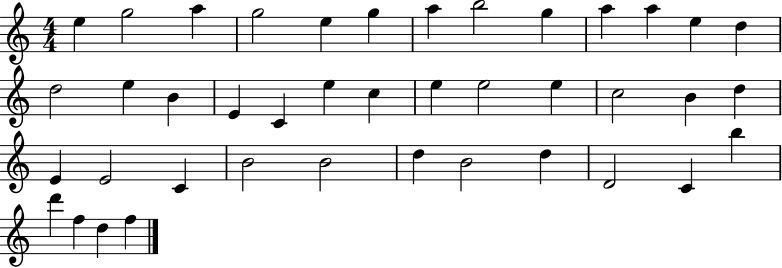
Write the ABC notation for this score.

X:1
T:
M:4/4
L:1/8
K:C
e2 g4 a2 | g4 e2 g2 | a2 b4 g2 | a2 a2 e2 d2 |
d4 e2 B2 | E2 C2 e2 c2 | e2 e4 e2 | c4 B2 d2 |
E2 E4 C2 | B4 B4 | d2 B4 d2 | D4 C2 b2 |
d'2 f2 d2 f2 |]